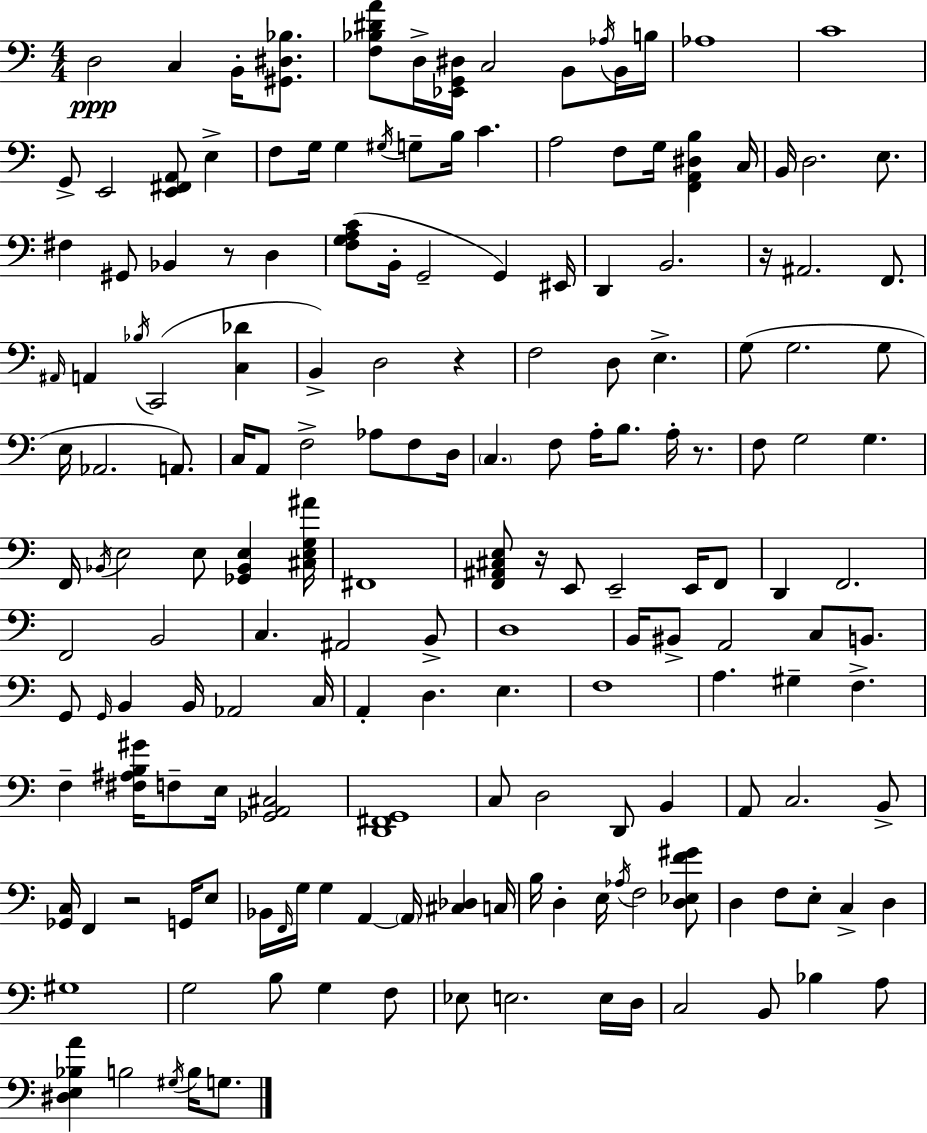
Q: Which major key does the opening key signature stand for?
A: C major